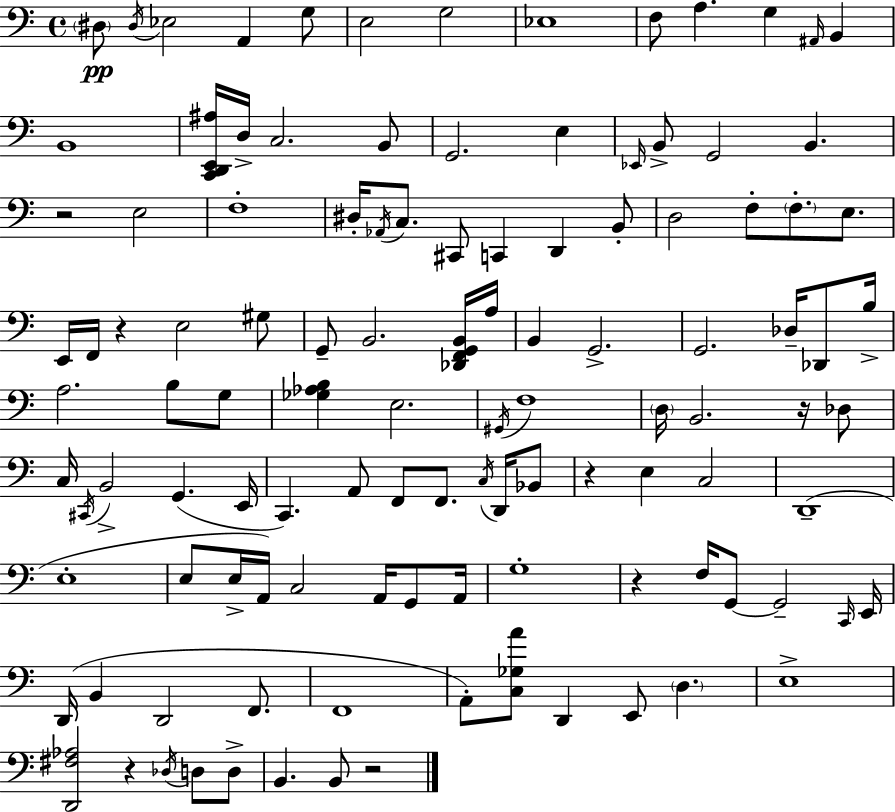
{
  \clef bass
  \time 4/4
  \defaultTimeSignature
  \key c \major
  \parenthesize dis8\pp \acciaccatura { dis16 } ees2 a,4 g8 | e2 g2 | ees1 | f8 a4. g4 \grace { ais,16 } b,4 | \break b,1 | <c, d, e, ais>16 d16-> c2. b,8 | g,2. e4 | \grace { ees,16 } b,8-> g,2 b,4. | \break r2 e2 | f1-. | dis16-. \acciaccatura { aes,16 } c8. cis,8 c,4 d,4 b,8-. | d2 f8-. \parenthesize f8.-. e8. | \break e,16 f,16 r4 e2 gis8 | g,8-- b,2. <des, f, g, b,>16 a16 | b,4 g,2.-> | g,2. des16-- des,8 b16-> | \break a2. b8 g8 | <ges aes b>4 e2. | \acciaccatura { gis,16 } f1 | \parenthesize d16 b,2. r16 des8 | \break c16 \acciaccatura { cis,16 } b,2-> g,4.( e,16 | c,4.) a,8 f,8 f,8. \acciaccatura { c16 } d,16 bes,8 | r4 e4 c2 | d,1--( | \break e1-. | e8 e16-> a,16) c2 a,16 g,8 a,16 | g1-. | r4 f16 g,8~ g,2-- \grace { c,16 } e,16 | \break d,16( b,4 d,2 f,8. | f,1 | a,8-.) <c ges a'>8 d,4 e,8 \parenthesize d4. | e1-> | \break <d, fis aes>2 r4 \acciaccatura { des16 } d8 d8-> | b,4. b,8 r2 | \bar "|."
}